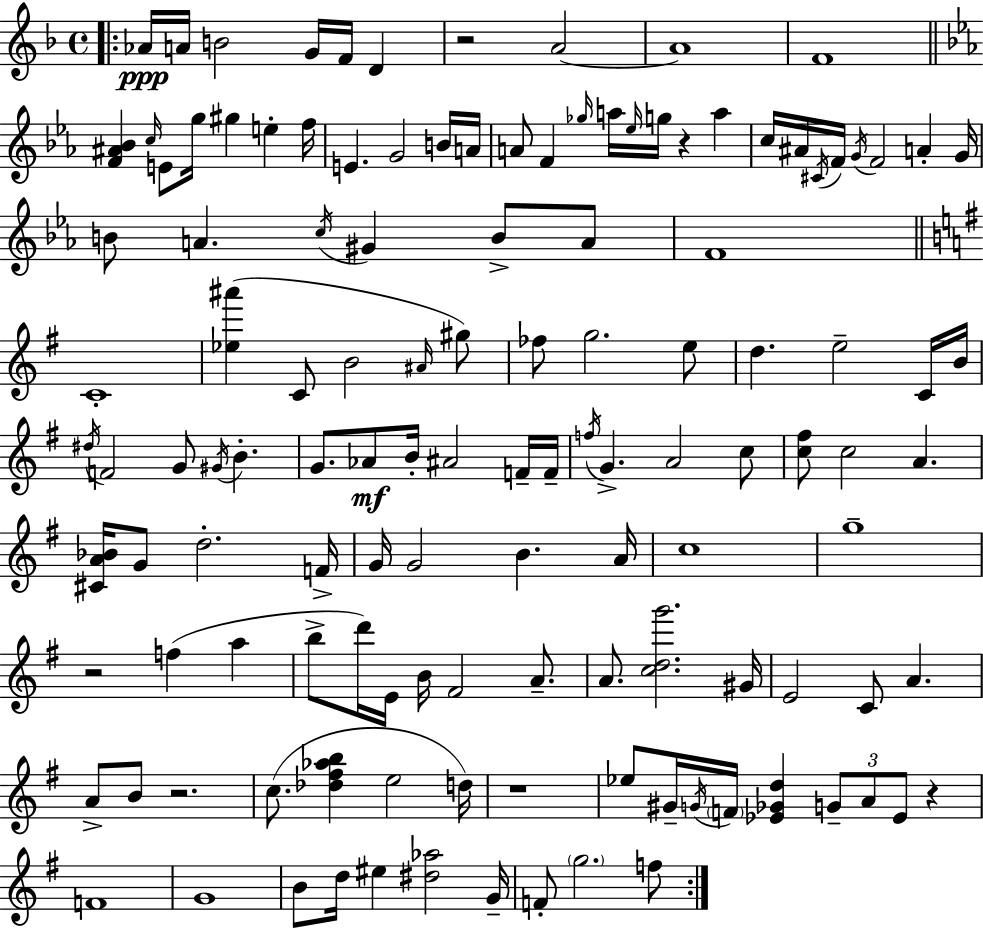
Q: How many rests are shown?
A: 6